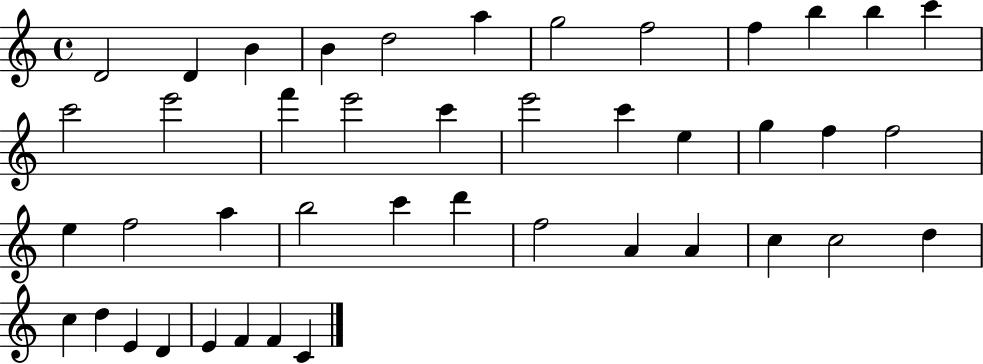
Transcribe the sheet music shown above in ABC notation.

X:1
T:
M:C
L:1/8
K:C
D4 D2 B2 | B2 d4 a2 | g4 f4 | f2 b2 b2 c'2 |
c'4 e'4 | f'2 e'4 c'2 | e'4 c'2 e2 | g2 f2 f4 |
e2 f4 a2 | b4 c'2 d'2 | f4 A2 A2 | c2 c4 d2 |
c2 d2 E2 D2 | E2 F2 F2 C2 |]